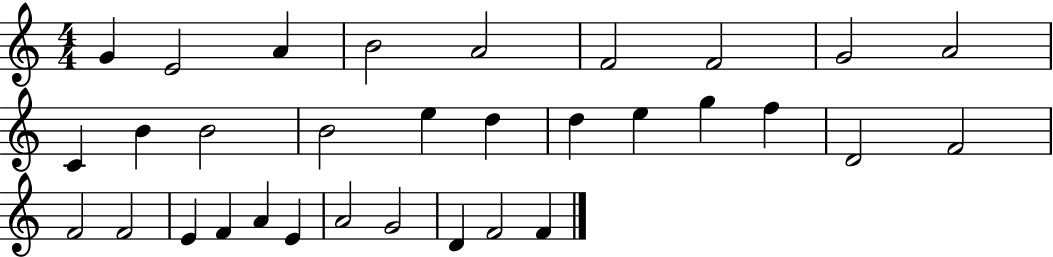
G4/q E4/h A4/q B4/h A4/h F4/h F4/h G4/h A4/h C4/q B4/q B4/h B4/h E5/q D5/q D5/q E5/q G5/q F5/q D4/h F4/h F4/h F4/h E4/q F4/q A4/q E4/q A4/h G4/h D4/q F4/h F4/q